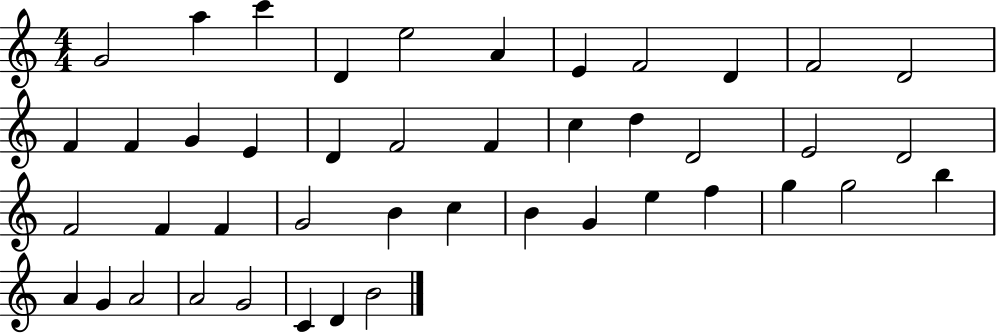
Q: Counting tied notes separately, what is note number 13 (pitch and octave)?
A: F4